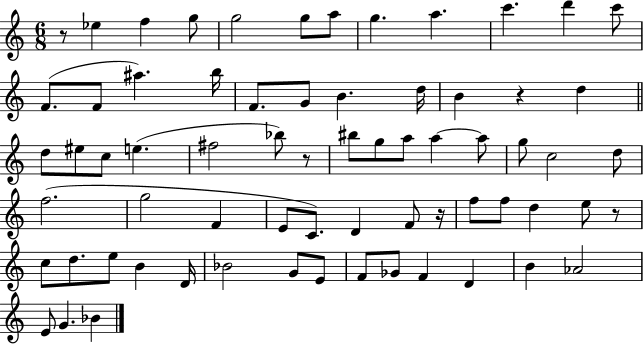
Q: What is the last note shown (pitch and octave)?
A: Bb4